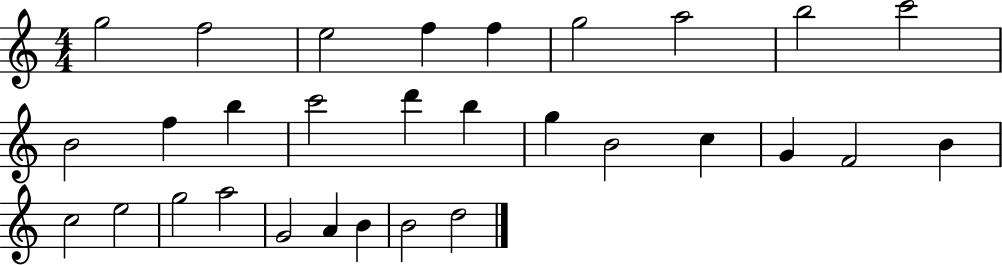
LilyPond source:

{
  \clef treble
  \numericTimeSignature
  \time 4/4
  \key c \major
  g''2 f''2 | e''2 f''4 f''4 | g''2 a''2 | b''2 c'''2 | \break b'2 f''4 b''4 | c'''2 d'''4 b''4 | g''4 b'2 c''4 | g'4 f'2 b'4 | \break c''2 e''2 | g''2 a''2 | g'2 a'4 b'4 | b'2 d''2 | \break \bar "|."
}